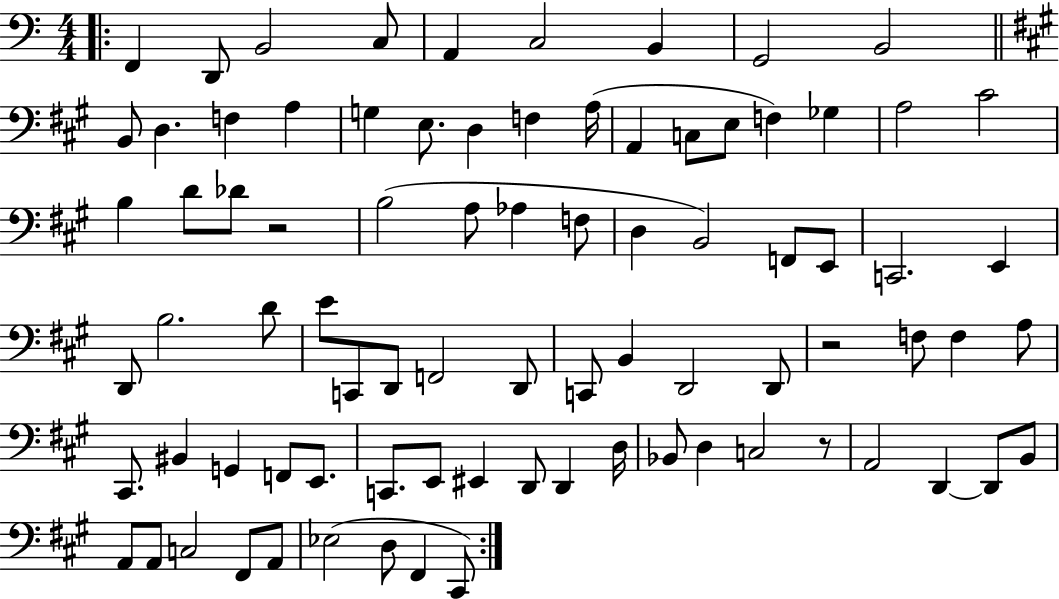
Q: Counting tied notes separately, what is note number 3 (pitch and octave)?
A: B2